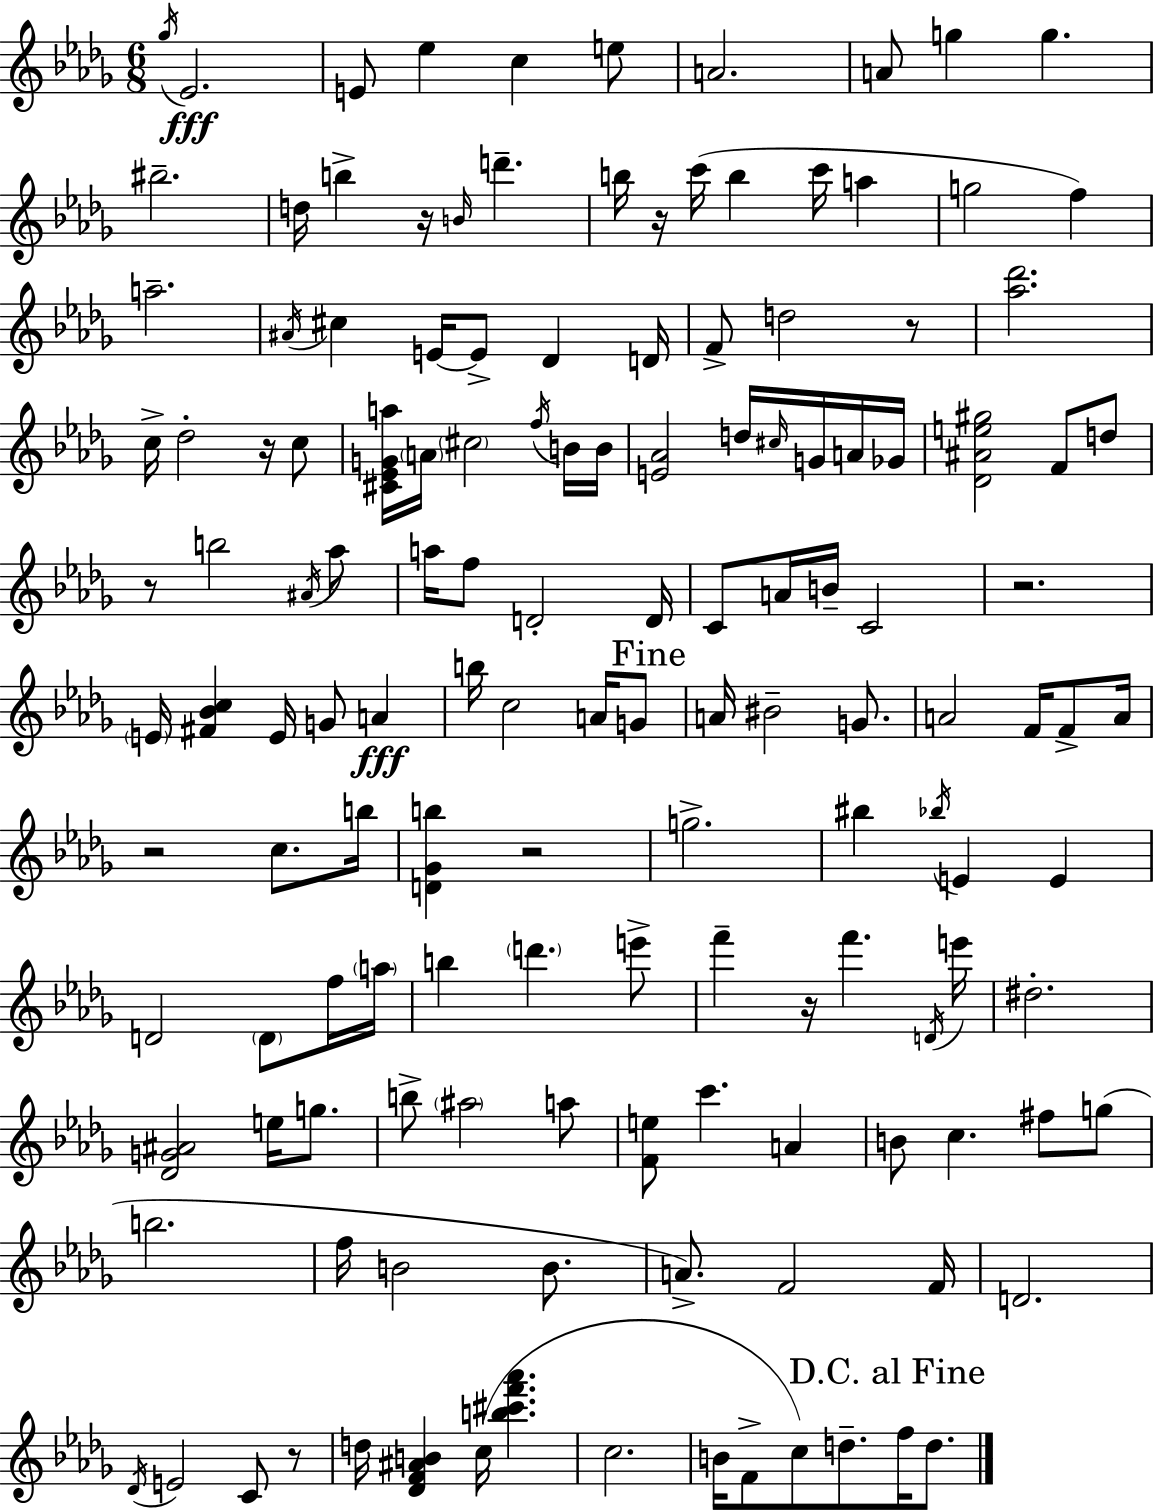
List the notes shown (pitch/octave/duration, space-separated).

{Gb5/s} Eb4/h. E4/e Eb5/q C5/q E5/e A4/h. A4/e G5/q G5/q. B#5/h. D5/s B5/q R/s {B4/s} D6/q. B5/s R/s C6/s B5/q C6/s A5/q G5/h F5/q A5/h. {A#4/s} C#5/q E4/s E4/e Db4/q D4/s F4/e D5/h R/e [Ab5,Db6]/h. C5/s Db5/h R/s C5/e [C#4,Eb4,G4,A5]/s A4/s C#5/h {F5/s} B4/s B4/s [E4,Ab4]/h D5/s {C#5/s} G4/s A4/s Gb4/s [Db4,A#4,E5,G#5]/h F4/e D5/e R/e B5/h {A#4/s} Ab5/e A5/s F5/e D4/h D4/s C4/e A4/s B4/s C4/h R/h. E4/s [F#4,Bb4,C5]/q E4/s G4/e A4/q B5/s C5/h A4/s G4/e A4/s B#4/h G4/e. A4/h F4/s F4/e A4/s R/h C5/e. B5/s [D4,Gb4,B5]/q R/h G5/h. B#5/q {Bb5/s} E4/q E4/q D4/h D4/e F5/s A5/s B5/q D6/q. E6/e F6/q R/s F6/q. {D4/s} E6/s D#5/h. [Db4,G4,A#4]/h E5/s G5/e. B5/e A#5/h A5/e [F4,E5]/e C6/q. A4/q B4/e C5/q. F#5/e G5/e B5/h. F5/s B4/h B4/e. A4/e. F4/h F4/s D4/h. {Db4/s} E4/h C4/e R/e D5/s [Db4,F4,A#4,B4]/q C5/s [B5,C#6,F6,Ab6]/q. C5/h. B4/s F4/e C5/e D5/e. F5/s D5/e.